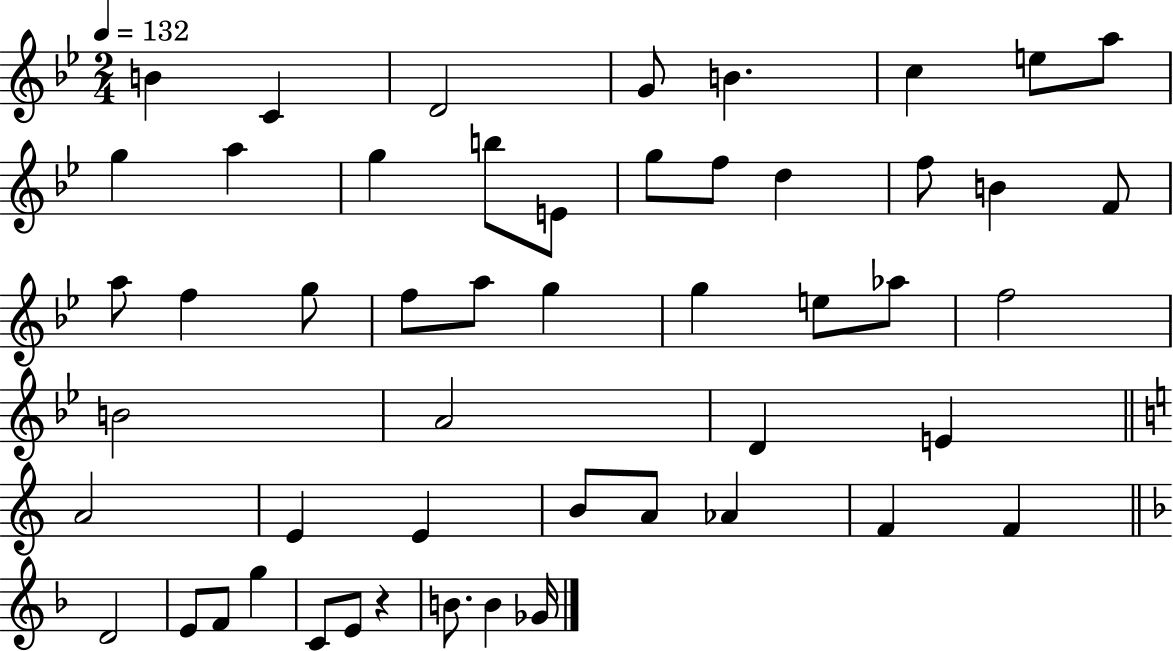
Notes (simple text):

B4/q C4/q D4/h G4/e B4/q. C5/q E5/e A5/e G5/q A5/q G5/q B5/e E4/e G5/e F5/e D5/q F5/e B4/q F4/e A5/e F5/q G5/e F5/e A5/e G5/q G5/q E5/e Ab5/e F5/h B4/h A4/h D4/q E4/q A4/h E4/q E4/q B4/e A4/e Ab4/q F4/q F4/q D4/h E4/e F4/e G5/q C4/e E4/e R/q B4/e. B4/q Gb4/s